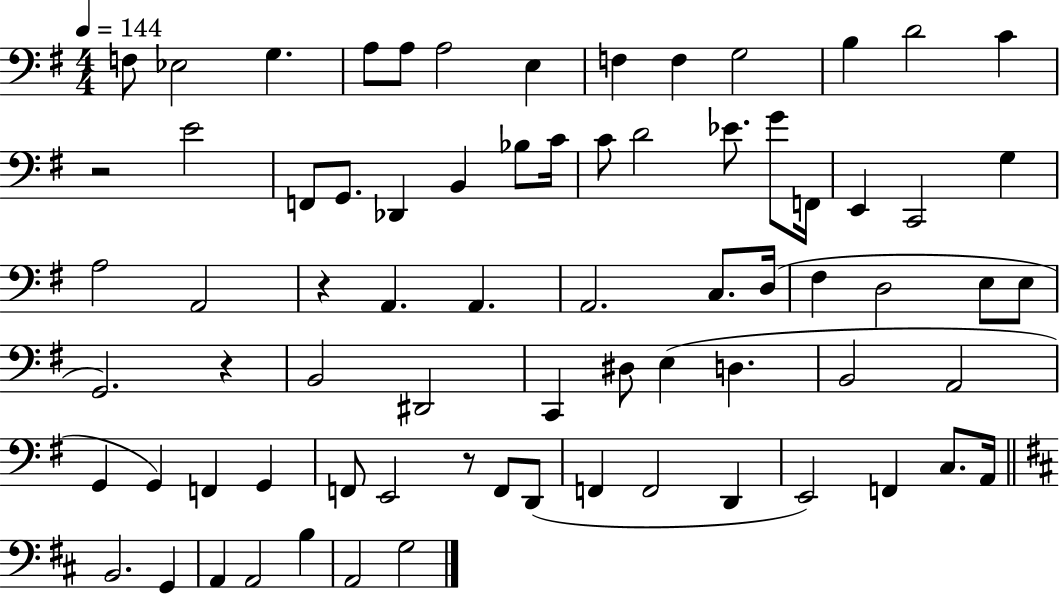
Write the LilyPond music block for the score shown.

{
  \clef bass
  \numericTimeSignature
  \time 4/4
  \key g \major
  \tempo 4 = 144
  f8 ees2 g4. | a8 a8 a2 e4 | f4 f4 g2 | b4 d'2 c'4 | \break r2 e'2 | f,8 g,8. des,4 b,4 bes8 c'16 | c'8 d'2 ees'8. g'8 f,16 | e,4 c,2 g4 | \break a2 a,2 | r4 a,4. a,4. | a,2. c8. d16( | fis4 d2 e8 e8 | \break g,2.) r4 | b,2 dis,2 | c,4 dis8 e4( d4. | b,2 a,2 | \break g,4 g,4) f,4 g,4 | f,8 e,2 r8 f,8 d,8( | f,4 f,2 d,4 | e,2) f,4 c8. a,16 | \break \bar "||" \break \key d \major b,2. g,4 | a,4 a,2 b4 | a,2 g2 | \bar "|."
}